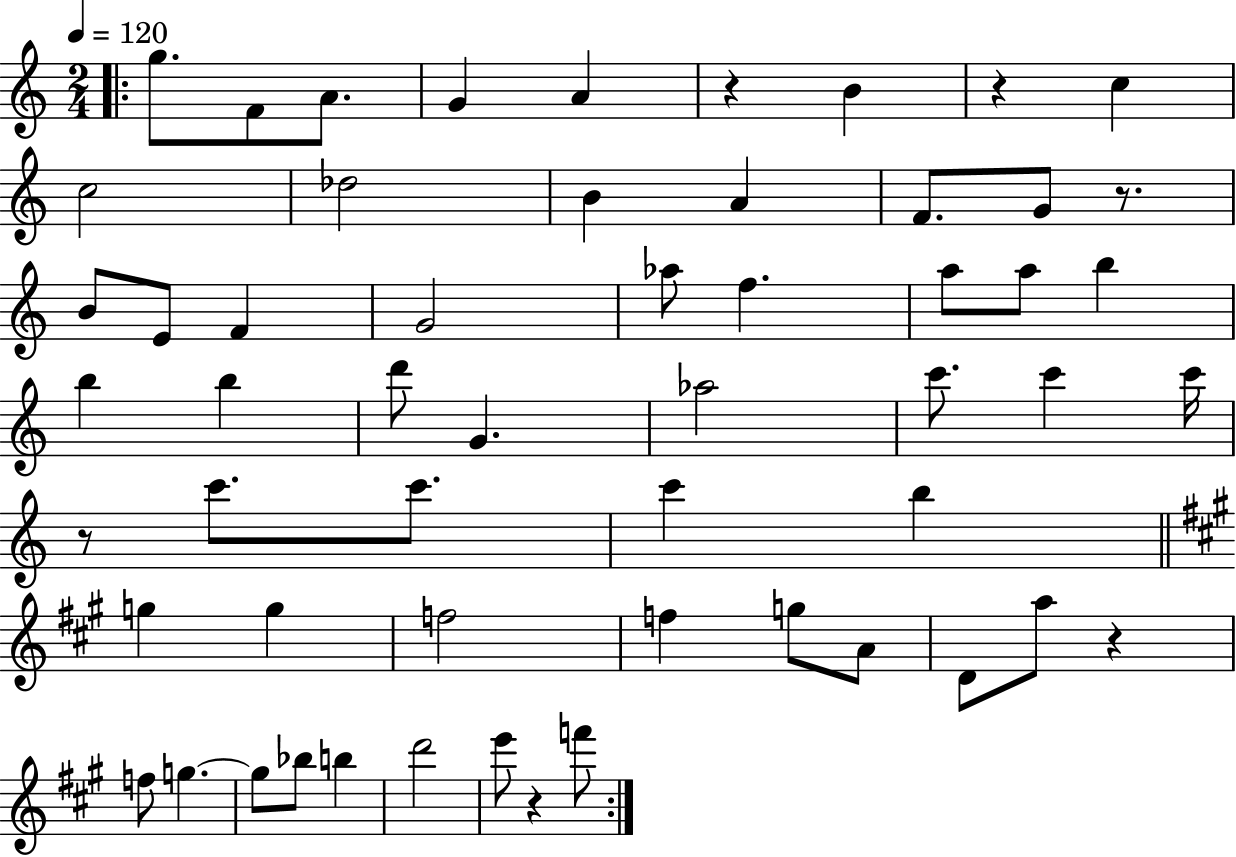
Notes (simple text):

G5/e. F4/e A4/e. G4/q A4/q R/q B4/q R/q C5/q C5/h Db5/h B4/q A4/q F4/e. G4/e R/e. B4/e E4/e F4/q G4/h Ab5/e F5/q. A5/e A5/e B5/q B5/q B5/q D6/e G4/q. Ab5/h C6/e. C6/q C6/s R/e C6/e. C6/e. C6/q B5/q G5/q G5/q F5/h F5/q G5/e A4/e D4/e A5/e R/q F5/e G5/q. G5/e Bb5/e B5/q D6/h E6/e R/q F6/e